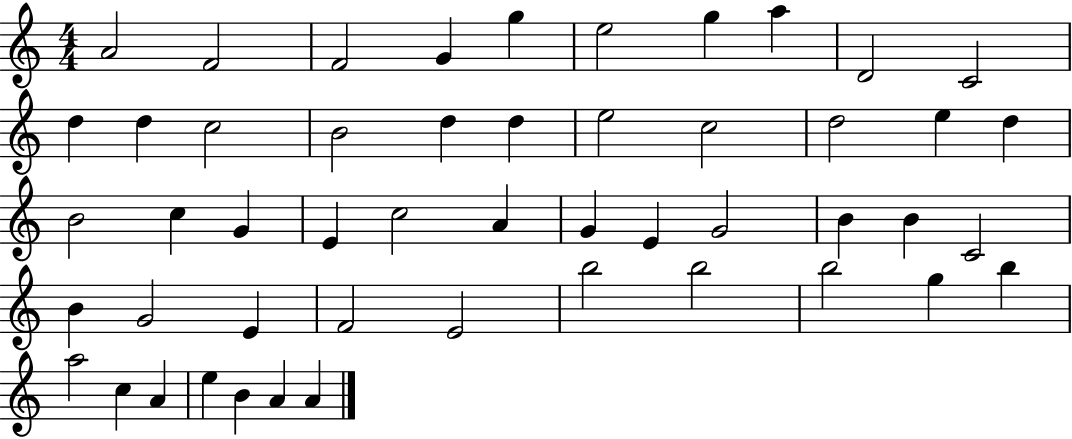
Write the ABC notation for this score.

X:1
T:
M:4/4
L:1/8
K:C
A4 F4 | F4 G2 g2 | e4 g2 a2 | D4 C4 |
d2 d2 c4 | B4 d2 d2 | e4 c4 | d4 e2 d2 |
B4 c2 G2 | E2 c4 A2 | G2 E2 G4 | B2 B2 C4 |
B2 G4 E2 | F4 E4 | b4 b4 | b4 g2 b2 |
a4 c2 A2 | e2 B2 A2 A2 |]